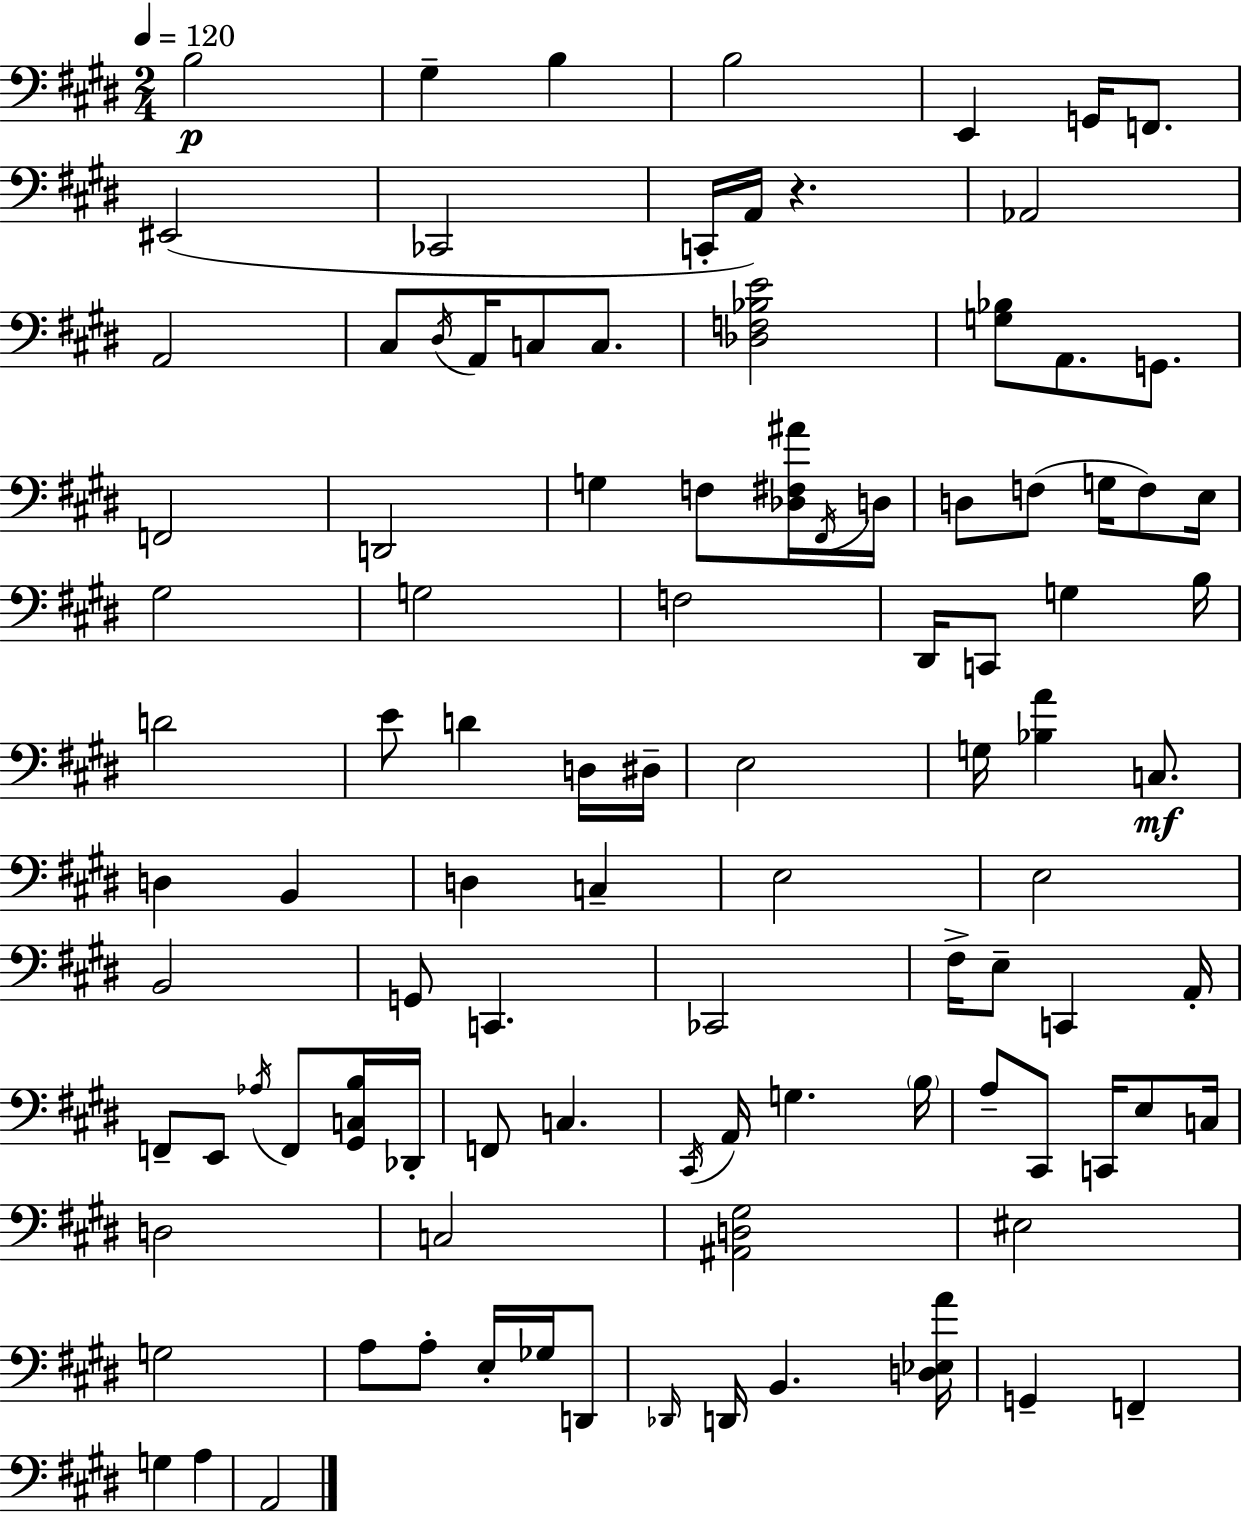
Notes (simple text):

B3/h G#3/q B3/q B3/h E2/q G2/s F2/e. E#2/h Cb2/h C2/s A2/s R/q. Ab2/h A2/h C#3/e {D#3/s} A2/s C3/e C3/e. [Db3,F3,Bb3,E4]/h [G3,Bb3]/e A2/e. G2/e. F2/h D2/h G3/q F3/e [Db3,F#3,A#4]/s {F#2/s} D3/s D3/e F3/e G3/s F3/e E3/s G#3/h G3/h F3/h D#2/s C2/e G3/q B3/s D4/h E4/e D4/q D3/s D#3/s E3/h G3/s [Bb3,A4]/q C3/e. D3/q B2/q D3/q C3/q E3/h E3/h B2/h G2/e C2/q. Cb2/h F#3/s E3/e C2/q A2/s F2/e E2/e {Ab3/s} F2/e [G#2,C3,B3]/s Db2/s F2/e C3/q. {C#2/s} A2/s G3/q. B3/s A3/e C#2/e C2/s E3/e C3/s D3/h C3/h [A#2,D3,G#3]/h E#3/h G3/h A3/e A3/e E3/s Gb3/s D2/e {Db2/s} D2/s B2/q. [D3,Eb3,A4]/s G2/q F2/q G3/q A3/q A2/h